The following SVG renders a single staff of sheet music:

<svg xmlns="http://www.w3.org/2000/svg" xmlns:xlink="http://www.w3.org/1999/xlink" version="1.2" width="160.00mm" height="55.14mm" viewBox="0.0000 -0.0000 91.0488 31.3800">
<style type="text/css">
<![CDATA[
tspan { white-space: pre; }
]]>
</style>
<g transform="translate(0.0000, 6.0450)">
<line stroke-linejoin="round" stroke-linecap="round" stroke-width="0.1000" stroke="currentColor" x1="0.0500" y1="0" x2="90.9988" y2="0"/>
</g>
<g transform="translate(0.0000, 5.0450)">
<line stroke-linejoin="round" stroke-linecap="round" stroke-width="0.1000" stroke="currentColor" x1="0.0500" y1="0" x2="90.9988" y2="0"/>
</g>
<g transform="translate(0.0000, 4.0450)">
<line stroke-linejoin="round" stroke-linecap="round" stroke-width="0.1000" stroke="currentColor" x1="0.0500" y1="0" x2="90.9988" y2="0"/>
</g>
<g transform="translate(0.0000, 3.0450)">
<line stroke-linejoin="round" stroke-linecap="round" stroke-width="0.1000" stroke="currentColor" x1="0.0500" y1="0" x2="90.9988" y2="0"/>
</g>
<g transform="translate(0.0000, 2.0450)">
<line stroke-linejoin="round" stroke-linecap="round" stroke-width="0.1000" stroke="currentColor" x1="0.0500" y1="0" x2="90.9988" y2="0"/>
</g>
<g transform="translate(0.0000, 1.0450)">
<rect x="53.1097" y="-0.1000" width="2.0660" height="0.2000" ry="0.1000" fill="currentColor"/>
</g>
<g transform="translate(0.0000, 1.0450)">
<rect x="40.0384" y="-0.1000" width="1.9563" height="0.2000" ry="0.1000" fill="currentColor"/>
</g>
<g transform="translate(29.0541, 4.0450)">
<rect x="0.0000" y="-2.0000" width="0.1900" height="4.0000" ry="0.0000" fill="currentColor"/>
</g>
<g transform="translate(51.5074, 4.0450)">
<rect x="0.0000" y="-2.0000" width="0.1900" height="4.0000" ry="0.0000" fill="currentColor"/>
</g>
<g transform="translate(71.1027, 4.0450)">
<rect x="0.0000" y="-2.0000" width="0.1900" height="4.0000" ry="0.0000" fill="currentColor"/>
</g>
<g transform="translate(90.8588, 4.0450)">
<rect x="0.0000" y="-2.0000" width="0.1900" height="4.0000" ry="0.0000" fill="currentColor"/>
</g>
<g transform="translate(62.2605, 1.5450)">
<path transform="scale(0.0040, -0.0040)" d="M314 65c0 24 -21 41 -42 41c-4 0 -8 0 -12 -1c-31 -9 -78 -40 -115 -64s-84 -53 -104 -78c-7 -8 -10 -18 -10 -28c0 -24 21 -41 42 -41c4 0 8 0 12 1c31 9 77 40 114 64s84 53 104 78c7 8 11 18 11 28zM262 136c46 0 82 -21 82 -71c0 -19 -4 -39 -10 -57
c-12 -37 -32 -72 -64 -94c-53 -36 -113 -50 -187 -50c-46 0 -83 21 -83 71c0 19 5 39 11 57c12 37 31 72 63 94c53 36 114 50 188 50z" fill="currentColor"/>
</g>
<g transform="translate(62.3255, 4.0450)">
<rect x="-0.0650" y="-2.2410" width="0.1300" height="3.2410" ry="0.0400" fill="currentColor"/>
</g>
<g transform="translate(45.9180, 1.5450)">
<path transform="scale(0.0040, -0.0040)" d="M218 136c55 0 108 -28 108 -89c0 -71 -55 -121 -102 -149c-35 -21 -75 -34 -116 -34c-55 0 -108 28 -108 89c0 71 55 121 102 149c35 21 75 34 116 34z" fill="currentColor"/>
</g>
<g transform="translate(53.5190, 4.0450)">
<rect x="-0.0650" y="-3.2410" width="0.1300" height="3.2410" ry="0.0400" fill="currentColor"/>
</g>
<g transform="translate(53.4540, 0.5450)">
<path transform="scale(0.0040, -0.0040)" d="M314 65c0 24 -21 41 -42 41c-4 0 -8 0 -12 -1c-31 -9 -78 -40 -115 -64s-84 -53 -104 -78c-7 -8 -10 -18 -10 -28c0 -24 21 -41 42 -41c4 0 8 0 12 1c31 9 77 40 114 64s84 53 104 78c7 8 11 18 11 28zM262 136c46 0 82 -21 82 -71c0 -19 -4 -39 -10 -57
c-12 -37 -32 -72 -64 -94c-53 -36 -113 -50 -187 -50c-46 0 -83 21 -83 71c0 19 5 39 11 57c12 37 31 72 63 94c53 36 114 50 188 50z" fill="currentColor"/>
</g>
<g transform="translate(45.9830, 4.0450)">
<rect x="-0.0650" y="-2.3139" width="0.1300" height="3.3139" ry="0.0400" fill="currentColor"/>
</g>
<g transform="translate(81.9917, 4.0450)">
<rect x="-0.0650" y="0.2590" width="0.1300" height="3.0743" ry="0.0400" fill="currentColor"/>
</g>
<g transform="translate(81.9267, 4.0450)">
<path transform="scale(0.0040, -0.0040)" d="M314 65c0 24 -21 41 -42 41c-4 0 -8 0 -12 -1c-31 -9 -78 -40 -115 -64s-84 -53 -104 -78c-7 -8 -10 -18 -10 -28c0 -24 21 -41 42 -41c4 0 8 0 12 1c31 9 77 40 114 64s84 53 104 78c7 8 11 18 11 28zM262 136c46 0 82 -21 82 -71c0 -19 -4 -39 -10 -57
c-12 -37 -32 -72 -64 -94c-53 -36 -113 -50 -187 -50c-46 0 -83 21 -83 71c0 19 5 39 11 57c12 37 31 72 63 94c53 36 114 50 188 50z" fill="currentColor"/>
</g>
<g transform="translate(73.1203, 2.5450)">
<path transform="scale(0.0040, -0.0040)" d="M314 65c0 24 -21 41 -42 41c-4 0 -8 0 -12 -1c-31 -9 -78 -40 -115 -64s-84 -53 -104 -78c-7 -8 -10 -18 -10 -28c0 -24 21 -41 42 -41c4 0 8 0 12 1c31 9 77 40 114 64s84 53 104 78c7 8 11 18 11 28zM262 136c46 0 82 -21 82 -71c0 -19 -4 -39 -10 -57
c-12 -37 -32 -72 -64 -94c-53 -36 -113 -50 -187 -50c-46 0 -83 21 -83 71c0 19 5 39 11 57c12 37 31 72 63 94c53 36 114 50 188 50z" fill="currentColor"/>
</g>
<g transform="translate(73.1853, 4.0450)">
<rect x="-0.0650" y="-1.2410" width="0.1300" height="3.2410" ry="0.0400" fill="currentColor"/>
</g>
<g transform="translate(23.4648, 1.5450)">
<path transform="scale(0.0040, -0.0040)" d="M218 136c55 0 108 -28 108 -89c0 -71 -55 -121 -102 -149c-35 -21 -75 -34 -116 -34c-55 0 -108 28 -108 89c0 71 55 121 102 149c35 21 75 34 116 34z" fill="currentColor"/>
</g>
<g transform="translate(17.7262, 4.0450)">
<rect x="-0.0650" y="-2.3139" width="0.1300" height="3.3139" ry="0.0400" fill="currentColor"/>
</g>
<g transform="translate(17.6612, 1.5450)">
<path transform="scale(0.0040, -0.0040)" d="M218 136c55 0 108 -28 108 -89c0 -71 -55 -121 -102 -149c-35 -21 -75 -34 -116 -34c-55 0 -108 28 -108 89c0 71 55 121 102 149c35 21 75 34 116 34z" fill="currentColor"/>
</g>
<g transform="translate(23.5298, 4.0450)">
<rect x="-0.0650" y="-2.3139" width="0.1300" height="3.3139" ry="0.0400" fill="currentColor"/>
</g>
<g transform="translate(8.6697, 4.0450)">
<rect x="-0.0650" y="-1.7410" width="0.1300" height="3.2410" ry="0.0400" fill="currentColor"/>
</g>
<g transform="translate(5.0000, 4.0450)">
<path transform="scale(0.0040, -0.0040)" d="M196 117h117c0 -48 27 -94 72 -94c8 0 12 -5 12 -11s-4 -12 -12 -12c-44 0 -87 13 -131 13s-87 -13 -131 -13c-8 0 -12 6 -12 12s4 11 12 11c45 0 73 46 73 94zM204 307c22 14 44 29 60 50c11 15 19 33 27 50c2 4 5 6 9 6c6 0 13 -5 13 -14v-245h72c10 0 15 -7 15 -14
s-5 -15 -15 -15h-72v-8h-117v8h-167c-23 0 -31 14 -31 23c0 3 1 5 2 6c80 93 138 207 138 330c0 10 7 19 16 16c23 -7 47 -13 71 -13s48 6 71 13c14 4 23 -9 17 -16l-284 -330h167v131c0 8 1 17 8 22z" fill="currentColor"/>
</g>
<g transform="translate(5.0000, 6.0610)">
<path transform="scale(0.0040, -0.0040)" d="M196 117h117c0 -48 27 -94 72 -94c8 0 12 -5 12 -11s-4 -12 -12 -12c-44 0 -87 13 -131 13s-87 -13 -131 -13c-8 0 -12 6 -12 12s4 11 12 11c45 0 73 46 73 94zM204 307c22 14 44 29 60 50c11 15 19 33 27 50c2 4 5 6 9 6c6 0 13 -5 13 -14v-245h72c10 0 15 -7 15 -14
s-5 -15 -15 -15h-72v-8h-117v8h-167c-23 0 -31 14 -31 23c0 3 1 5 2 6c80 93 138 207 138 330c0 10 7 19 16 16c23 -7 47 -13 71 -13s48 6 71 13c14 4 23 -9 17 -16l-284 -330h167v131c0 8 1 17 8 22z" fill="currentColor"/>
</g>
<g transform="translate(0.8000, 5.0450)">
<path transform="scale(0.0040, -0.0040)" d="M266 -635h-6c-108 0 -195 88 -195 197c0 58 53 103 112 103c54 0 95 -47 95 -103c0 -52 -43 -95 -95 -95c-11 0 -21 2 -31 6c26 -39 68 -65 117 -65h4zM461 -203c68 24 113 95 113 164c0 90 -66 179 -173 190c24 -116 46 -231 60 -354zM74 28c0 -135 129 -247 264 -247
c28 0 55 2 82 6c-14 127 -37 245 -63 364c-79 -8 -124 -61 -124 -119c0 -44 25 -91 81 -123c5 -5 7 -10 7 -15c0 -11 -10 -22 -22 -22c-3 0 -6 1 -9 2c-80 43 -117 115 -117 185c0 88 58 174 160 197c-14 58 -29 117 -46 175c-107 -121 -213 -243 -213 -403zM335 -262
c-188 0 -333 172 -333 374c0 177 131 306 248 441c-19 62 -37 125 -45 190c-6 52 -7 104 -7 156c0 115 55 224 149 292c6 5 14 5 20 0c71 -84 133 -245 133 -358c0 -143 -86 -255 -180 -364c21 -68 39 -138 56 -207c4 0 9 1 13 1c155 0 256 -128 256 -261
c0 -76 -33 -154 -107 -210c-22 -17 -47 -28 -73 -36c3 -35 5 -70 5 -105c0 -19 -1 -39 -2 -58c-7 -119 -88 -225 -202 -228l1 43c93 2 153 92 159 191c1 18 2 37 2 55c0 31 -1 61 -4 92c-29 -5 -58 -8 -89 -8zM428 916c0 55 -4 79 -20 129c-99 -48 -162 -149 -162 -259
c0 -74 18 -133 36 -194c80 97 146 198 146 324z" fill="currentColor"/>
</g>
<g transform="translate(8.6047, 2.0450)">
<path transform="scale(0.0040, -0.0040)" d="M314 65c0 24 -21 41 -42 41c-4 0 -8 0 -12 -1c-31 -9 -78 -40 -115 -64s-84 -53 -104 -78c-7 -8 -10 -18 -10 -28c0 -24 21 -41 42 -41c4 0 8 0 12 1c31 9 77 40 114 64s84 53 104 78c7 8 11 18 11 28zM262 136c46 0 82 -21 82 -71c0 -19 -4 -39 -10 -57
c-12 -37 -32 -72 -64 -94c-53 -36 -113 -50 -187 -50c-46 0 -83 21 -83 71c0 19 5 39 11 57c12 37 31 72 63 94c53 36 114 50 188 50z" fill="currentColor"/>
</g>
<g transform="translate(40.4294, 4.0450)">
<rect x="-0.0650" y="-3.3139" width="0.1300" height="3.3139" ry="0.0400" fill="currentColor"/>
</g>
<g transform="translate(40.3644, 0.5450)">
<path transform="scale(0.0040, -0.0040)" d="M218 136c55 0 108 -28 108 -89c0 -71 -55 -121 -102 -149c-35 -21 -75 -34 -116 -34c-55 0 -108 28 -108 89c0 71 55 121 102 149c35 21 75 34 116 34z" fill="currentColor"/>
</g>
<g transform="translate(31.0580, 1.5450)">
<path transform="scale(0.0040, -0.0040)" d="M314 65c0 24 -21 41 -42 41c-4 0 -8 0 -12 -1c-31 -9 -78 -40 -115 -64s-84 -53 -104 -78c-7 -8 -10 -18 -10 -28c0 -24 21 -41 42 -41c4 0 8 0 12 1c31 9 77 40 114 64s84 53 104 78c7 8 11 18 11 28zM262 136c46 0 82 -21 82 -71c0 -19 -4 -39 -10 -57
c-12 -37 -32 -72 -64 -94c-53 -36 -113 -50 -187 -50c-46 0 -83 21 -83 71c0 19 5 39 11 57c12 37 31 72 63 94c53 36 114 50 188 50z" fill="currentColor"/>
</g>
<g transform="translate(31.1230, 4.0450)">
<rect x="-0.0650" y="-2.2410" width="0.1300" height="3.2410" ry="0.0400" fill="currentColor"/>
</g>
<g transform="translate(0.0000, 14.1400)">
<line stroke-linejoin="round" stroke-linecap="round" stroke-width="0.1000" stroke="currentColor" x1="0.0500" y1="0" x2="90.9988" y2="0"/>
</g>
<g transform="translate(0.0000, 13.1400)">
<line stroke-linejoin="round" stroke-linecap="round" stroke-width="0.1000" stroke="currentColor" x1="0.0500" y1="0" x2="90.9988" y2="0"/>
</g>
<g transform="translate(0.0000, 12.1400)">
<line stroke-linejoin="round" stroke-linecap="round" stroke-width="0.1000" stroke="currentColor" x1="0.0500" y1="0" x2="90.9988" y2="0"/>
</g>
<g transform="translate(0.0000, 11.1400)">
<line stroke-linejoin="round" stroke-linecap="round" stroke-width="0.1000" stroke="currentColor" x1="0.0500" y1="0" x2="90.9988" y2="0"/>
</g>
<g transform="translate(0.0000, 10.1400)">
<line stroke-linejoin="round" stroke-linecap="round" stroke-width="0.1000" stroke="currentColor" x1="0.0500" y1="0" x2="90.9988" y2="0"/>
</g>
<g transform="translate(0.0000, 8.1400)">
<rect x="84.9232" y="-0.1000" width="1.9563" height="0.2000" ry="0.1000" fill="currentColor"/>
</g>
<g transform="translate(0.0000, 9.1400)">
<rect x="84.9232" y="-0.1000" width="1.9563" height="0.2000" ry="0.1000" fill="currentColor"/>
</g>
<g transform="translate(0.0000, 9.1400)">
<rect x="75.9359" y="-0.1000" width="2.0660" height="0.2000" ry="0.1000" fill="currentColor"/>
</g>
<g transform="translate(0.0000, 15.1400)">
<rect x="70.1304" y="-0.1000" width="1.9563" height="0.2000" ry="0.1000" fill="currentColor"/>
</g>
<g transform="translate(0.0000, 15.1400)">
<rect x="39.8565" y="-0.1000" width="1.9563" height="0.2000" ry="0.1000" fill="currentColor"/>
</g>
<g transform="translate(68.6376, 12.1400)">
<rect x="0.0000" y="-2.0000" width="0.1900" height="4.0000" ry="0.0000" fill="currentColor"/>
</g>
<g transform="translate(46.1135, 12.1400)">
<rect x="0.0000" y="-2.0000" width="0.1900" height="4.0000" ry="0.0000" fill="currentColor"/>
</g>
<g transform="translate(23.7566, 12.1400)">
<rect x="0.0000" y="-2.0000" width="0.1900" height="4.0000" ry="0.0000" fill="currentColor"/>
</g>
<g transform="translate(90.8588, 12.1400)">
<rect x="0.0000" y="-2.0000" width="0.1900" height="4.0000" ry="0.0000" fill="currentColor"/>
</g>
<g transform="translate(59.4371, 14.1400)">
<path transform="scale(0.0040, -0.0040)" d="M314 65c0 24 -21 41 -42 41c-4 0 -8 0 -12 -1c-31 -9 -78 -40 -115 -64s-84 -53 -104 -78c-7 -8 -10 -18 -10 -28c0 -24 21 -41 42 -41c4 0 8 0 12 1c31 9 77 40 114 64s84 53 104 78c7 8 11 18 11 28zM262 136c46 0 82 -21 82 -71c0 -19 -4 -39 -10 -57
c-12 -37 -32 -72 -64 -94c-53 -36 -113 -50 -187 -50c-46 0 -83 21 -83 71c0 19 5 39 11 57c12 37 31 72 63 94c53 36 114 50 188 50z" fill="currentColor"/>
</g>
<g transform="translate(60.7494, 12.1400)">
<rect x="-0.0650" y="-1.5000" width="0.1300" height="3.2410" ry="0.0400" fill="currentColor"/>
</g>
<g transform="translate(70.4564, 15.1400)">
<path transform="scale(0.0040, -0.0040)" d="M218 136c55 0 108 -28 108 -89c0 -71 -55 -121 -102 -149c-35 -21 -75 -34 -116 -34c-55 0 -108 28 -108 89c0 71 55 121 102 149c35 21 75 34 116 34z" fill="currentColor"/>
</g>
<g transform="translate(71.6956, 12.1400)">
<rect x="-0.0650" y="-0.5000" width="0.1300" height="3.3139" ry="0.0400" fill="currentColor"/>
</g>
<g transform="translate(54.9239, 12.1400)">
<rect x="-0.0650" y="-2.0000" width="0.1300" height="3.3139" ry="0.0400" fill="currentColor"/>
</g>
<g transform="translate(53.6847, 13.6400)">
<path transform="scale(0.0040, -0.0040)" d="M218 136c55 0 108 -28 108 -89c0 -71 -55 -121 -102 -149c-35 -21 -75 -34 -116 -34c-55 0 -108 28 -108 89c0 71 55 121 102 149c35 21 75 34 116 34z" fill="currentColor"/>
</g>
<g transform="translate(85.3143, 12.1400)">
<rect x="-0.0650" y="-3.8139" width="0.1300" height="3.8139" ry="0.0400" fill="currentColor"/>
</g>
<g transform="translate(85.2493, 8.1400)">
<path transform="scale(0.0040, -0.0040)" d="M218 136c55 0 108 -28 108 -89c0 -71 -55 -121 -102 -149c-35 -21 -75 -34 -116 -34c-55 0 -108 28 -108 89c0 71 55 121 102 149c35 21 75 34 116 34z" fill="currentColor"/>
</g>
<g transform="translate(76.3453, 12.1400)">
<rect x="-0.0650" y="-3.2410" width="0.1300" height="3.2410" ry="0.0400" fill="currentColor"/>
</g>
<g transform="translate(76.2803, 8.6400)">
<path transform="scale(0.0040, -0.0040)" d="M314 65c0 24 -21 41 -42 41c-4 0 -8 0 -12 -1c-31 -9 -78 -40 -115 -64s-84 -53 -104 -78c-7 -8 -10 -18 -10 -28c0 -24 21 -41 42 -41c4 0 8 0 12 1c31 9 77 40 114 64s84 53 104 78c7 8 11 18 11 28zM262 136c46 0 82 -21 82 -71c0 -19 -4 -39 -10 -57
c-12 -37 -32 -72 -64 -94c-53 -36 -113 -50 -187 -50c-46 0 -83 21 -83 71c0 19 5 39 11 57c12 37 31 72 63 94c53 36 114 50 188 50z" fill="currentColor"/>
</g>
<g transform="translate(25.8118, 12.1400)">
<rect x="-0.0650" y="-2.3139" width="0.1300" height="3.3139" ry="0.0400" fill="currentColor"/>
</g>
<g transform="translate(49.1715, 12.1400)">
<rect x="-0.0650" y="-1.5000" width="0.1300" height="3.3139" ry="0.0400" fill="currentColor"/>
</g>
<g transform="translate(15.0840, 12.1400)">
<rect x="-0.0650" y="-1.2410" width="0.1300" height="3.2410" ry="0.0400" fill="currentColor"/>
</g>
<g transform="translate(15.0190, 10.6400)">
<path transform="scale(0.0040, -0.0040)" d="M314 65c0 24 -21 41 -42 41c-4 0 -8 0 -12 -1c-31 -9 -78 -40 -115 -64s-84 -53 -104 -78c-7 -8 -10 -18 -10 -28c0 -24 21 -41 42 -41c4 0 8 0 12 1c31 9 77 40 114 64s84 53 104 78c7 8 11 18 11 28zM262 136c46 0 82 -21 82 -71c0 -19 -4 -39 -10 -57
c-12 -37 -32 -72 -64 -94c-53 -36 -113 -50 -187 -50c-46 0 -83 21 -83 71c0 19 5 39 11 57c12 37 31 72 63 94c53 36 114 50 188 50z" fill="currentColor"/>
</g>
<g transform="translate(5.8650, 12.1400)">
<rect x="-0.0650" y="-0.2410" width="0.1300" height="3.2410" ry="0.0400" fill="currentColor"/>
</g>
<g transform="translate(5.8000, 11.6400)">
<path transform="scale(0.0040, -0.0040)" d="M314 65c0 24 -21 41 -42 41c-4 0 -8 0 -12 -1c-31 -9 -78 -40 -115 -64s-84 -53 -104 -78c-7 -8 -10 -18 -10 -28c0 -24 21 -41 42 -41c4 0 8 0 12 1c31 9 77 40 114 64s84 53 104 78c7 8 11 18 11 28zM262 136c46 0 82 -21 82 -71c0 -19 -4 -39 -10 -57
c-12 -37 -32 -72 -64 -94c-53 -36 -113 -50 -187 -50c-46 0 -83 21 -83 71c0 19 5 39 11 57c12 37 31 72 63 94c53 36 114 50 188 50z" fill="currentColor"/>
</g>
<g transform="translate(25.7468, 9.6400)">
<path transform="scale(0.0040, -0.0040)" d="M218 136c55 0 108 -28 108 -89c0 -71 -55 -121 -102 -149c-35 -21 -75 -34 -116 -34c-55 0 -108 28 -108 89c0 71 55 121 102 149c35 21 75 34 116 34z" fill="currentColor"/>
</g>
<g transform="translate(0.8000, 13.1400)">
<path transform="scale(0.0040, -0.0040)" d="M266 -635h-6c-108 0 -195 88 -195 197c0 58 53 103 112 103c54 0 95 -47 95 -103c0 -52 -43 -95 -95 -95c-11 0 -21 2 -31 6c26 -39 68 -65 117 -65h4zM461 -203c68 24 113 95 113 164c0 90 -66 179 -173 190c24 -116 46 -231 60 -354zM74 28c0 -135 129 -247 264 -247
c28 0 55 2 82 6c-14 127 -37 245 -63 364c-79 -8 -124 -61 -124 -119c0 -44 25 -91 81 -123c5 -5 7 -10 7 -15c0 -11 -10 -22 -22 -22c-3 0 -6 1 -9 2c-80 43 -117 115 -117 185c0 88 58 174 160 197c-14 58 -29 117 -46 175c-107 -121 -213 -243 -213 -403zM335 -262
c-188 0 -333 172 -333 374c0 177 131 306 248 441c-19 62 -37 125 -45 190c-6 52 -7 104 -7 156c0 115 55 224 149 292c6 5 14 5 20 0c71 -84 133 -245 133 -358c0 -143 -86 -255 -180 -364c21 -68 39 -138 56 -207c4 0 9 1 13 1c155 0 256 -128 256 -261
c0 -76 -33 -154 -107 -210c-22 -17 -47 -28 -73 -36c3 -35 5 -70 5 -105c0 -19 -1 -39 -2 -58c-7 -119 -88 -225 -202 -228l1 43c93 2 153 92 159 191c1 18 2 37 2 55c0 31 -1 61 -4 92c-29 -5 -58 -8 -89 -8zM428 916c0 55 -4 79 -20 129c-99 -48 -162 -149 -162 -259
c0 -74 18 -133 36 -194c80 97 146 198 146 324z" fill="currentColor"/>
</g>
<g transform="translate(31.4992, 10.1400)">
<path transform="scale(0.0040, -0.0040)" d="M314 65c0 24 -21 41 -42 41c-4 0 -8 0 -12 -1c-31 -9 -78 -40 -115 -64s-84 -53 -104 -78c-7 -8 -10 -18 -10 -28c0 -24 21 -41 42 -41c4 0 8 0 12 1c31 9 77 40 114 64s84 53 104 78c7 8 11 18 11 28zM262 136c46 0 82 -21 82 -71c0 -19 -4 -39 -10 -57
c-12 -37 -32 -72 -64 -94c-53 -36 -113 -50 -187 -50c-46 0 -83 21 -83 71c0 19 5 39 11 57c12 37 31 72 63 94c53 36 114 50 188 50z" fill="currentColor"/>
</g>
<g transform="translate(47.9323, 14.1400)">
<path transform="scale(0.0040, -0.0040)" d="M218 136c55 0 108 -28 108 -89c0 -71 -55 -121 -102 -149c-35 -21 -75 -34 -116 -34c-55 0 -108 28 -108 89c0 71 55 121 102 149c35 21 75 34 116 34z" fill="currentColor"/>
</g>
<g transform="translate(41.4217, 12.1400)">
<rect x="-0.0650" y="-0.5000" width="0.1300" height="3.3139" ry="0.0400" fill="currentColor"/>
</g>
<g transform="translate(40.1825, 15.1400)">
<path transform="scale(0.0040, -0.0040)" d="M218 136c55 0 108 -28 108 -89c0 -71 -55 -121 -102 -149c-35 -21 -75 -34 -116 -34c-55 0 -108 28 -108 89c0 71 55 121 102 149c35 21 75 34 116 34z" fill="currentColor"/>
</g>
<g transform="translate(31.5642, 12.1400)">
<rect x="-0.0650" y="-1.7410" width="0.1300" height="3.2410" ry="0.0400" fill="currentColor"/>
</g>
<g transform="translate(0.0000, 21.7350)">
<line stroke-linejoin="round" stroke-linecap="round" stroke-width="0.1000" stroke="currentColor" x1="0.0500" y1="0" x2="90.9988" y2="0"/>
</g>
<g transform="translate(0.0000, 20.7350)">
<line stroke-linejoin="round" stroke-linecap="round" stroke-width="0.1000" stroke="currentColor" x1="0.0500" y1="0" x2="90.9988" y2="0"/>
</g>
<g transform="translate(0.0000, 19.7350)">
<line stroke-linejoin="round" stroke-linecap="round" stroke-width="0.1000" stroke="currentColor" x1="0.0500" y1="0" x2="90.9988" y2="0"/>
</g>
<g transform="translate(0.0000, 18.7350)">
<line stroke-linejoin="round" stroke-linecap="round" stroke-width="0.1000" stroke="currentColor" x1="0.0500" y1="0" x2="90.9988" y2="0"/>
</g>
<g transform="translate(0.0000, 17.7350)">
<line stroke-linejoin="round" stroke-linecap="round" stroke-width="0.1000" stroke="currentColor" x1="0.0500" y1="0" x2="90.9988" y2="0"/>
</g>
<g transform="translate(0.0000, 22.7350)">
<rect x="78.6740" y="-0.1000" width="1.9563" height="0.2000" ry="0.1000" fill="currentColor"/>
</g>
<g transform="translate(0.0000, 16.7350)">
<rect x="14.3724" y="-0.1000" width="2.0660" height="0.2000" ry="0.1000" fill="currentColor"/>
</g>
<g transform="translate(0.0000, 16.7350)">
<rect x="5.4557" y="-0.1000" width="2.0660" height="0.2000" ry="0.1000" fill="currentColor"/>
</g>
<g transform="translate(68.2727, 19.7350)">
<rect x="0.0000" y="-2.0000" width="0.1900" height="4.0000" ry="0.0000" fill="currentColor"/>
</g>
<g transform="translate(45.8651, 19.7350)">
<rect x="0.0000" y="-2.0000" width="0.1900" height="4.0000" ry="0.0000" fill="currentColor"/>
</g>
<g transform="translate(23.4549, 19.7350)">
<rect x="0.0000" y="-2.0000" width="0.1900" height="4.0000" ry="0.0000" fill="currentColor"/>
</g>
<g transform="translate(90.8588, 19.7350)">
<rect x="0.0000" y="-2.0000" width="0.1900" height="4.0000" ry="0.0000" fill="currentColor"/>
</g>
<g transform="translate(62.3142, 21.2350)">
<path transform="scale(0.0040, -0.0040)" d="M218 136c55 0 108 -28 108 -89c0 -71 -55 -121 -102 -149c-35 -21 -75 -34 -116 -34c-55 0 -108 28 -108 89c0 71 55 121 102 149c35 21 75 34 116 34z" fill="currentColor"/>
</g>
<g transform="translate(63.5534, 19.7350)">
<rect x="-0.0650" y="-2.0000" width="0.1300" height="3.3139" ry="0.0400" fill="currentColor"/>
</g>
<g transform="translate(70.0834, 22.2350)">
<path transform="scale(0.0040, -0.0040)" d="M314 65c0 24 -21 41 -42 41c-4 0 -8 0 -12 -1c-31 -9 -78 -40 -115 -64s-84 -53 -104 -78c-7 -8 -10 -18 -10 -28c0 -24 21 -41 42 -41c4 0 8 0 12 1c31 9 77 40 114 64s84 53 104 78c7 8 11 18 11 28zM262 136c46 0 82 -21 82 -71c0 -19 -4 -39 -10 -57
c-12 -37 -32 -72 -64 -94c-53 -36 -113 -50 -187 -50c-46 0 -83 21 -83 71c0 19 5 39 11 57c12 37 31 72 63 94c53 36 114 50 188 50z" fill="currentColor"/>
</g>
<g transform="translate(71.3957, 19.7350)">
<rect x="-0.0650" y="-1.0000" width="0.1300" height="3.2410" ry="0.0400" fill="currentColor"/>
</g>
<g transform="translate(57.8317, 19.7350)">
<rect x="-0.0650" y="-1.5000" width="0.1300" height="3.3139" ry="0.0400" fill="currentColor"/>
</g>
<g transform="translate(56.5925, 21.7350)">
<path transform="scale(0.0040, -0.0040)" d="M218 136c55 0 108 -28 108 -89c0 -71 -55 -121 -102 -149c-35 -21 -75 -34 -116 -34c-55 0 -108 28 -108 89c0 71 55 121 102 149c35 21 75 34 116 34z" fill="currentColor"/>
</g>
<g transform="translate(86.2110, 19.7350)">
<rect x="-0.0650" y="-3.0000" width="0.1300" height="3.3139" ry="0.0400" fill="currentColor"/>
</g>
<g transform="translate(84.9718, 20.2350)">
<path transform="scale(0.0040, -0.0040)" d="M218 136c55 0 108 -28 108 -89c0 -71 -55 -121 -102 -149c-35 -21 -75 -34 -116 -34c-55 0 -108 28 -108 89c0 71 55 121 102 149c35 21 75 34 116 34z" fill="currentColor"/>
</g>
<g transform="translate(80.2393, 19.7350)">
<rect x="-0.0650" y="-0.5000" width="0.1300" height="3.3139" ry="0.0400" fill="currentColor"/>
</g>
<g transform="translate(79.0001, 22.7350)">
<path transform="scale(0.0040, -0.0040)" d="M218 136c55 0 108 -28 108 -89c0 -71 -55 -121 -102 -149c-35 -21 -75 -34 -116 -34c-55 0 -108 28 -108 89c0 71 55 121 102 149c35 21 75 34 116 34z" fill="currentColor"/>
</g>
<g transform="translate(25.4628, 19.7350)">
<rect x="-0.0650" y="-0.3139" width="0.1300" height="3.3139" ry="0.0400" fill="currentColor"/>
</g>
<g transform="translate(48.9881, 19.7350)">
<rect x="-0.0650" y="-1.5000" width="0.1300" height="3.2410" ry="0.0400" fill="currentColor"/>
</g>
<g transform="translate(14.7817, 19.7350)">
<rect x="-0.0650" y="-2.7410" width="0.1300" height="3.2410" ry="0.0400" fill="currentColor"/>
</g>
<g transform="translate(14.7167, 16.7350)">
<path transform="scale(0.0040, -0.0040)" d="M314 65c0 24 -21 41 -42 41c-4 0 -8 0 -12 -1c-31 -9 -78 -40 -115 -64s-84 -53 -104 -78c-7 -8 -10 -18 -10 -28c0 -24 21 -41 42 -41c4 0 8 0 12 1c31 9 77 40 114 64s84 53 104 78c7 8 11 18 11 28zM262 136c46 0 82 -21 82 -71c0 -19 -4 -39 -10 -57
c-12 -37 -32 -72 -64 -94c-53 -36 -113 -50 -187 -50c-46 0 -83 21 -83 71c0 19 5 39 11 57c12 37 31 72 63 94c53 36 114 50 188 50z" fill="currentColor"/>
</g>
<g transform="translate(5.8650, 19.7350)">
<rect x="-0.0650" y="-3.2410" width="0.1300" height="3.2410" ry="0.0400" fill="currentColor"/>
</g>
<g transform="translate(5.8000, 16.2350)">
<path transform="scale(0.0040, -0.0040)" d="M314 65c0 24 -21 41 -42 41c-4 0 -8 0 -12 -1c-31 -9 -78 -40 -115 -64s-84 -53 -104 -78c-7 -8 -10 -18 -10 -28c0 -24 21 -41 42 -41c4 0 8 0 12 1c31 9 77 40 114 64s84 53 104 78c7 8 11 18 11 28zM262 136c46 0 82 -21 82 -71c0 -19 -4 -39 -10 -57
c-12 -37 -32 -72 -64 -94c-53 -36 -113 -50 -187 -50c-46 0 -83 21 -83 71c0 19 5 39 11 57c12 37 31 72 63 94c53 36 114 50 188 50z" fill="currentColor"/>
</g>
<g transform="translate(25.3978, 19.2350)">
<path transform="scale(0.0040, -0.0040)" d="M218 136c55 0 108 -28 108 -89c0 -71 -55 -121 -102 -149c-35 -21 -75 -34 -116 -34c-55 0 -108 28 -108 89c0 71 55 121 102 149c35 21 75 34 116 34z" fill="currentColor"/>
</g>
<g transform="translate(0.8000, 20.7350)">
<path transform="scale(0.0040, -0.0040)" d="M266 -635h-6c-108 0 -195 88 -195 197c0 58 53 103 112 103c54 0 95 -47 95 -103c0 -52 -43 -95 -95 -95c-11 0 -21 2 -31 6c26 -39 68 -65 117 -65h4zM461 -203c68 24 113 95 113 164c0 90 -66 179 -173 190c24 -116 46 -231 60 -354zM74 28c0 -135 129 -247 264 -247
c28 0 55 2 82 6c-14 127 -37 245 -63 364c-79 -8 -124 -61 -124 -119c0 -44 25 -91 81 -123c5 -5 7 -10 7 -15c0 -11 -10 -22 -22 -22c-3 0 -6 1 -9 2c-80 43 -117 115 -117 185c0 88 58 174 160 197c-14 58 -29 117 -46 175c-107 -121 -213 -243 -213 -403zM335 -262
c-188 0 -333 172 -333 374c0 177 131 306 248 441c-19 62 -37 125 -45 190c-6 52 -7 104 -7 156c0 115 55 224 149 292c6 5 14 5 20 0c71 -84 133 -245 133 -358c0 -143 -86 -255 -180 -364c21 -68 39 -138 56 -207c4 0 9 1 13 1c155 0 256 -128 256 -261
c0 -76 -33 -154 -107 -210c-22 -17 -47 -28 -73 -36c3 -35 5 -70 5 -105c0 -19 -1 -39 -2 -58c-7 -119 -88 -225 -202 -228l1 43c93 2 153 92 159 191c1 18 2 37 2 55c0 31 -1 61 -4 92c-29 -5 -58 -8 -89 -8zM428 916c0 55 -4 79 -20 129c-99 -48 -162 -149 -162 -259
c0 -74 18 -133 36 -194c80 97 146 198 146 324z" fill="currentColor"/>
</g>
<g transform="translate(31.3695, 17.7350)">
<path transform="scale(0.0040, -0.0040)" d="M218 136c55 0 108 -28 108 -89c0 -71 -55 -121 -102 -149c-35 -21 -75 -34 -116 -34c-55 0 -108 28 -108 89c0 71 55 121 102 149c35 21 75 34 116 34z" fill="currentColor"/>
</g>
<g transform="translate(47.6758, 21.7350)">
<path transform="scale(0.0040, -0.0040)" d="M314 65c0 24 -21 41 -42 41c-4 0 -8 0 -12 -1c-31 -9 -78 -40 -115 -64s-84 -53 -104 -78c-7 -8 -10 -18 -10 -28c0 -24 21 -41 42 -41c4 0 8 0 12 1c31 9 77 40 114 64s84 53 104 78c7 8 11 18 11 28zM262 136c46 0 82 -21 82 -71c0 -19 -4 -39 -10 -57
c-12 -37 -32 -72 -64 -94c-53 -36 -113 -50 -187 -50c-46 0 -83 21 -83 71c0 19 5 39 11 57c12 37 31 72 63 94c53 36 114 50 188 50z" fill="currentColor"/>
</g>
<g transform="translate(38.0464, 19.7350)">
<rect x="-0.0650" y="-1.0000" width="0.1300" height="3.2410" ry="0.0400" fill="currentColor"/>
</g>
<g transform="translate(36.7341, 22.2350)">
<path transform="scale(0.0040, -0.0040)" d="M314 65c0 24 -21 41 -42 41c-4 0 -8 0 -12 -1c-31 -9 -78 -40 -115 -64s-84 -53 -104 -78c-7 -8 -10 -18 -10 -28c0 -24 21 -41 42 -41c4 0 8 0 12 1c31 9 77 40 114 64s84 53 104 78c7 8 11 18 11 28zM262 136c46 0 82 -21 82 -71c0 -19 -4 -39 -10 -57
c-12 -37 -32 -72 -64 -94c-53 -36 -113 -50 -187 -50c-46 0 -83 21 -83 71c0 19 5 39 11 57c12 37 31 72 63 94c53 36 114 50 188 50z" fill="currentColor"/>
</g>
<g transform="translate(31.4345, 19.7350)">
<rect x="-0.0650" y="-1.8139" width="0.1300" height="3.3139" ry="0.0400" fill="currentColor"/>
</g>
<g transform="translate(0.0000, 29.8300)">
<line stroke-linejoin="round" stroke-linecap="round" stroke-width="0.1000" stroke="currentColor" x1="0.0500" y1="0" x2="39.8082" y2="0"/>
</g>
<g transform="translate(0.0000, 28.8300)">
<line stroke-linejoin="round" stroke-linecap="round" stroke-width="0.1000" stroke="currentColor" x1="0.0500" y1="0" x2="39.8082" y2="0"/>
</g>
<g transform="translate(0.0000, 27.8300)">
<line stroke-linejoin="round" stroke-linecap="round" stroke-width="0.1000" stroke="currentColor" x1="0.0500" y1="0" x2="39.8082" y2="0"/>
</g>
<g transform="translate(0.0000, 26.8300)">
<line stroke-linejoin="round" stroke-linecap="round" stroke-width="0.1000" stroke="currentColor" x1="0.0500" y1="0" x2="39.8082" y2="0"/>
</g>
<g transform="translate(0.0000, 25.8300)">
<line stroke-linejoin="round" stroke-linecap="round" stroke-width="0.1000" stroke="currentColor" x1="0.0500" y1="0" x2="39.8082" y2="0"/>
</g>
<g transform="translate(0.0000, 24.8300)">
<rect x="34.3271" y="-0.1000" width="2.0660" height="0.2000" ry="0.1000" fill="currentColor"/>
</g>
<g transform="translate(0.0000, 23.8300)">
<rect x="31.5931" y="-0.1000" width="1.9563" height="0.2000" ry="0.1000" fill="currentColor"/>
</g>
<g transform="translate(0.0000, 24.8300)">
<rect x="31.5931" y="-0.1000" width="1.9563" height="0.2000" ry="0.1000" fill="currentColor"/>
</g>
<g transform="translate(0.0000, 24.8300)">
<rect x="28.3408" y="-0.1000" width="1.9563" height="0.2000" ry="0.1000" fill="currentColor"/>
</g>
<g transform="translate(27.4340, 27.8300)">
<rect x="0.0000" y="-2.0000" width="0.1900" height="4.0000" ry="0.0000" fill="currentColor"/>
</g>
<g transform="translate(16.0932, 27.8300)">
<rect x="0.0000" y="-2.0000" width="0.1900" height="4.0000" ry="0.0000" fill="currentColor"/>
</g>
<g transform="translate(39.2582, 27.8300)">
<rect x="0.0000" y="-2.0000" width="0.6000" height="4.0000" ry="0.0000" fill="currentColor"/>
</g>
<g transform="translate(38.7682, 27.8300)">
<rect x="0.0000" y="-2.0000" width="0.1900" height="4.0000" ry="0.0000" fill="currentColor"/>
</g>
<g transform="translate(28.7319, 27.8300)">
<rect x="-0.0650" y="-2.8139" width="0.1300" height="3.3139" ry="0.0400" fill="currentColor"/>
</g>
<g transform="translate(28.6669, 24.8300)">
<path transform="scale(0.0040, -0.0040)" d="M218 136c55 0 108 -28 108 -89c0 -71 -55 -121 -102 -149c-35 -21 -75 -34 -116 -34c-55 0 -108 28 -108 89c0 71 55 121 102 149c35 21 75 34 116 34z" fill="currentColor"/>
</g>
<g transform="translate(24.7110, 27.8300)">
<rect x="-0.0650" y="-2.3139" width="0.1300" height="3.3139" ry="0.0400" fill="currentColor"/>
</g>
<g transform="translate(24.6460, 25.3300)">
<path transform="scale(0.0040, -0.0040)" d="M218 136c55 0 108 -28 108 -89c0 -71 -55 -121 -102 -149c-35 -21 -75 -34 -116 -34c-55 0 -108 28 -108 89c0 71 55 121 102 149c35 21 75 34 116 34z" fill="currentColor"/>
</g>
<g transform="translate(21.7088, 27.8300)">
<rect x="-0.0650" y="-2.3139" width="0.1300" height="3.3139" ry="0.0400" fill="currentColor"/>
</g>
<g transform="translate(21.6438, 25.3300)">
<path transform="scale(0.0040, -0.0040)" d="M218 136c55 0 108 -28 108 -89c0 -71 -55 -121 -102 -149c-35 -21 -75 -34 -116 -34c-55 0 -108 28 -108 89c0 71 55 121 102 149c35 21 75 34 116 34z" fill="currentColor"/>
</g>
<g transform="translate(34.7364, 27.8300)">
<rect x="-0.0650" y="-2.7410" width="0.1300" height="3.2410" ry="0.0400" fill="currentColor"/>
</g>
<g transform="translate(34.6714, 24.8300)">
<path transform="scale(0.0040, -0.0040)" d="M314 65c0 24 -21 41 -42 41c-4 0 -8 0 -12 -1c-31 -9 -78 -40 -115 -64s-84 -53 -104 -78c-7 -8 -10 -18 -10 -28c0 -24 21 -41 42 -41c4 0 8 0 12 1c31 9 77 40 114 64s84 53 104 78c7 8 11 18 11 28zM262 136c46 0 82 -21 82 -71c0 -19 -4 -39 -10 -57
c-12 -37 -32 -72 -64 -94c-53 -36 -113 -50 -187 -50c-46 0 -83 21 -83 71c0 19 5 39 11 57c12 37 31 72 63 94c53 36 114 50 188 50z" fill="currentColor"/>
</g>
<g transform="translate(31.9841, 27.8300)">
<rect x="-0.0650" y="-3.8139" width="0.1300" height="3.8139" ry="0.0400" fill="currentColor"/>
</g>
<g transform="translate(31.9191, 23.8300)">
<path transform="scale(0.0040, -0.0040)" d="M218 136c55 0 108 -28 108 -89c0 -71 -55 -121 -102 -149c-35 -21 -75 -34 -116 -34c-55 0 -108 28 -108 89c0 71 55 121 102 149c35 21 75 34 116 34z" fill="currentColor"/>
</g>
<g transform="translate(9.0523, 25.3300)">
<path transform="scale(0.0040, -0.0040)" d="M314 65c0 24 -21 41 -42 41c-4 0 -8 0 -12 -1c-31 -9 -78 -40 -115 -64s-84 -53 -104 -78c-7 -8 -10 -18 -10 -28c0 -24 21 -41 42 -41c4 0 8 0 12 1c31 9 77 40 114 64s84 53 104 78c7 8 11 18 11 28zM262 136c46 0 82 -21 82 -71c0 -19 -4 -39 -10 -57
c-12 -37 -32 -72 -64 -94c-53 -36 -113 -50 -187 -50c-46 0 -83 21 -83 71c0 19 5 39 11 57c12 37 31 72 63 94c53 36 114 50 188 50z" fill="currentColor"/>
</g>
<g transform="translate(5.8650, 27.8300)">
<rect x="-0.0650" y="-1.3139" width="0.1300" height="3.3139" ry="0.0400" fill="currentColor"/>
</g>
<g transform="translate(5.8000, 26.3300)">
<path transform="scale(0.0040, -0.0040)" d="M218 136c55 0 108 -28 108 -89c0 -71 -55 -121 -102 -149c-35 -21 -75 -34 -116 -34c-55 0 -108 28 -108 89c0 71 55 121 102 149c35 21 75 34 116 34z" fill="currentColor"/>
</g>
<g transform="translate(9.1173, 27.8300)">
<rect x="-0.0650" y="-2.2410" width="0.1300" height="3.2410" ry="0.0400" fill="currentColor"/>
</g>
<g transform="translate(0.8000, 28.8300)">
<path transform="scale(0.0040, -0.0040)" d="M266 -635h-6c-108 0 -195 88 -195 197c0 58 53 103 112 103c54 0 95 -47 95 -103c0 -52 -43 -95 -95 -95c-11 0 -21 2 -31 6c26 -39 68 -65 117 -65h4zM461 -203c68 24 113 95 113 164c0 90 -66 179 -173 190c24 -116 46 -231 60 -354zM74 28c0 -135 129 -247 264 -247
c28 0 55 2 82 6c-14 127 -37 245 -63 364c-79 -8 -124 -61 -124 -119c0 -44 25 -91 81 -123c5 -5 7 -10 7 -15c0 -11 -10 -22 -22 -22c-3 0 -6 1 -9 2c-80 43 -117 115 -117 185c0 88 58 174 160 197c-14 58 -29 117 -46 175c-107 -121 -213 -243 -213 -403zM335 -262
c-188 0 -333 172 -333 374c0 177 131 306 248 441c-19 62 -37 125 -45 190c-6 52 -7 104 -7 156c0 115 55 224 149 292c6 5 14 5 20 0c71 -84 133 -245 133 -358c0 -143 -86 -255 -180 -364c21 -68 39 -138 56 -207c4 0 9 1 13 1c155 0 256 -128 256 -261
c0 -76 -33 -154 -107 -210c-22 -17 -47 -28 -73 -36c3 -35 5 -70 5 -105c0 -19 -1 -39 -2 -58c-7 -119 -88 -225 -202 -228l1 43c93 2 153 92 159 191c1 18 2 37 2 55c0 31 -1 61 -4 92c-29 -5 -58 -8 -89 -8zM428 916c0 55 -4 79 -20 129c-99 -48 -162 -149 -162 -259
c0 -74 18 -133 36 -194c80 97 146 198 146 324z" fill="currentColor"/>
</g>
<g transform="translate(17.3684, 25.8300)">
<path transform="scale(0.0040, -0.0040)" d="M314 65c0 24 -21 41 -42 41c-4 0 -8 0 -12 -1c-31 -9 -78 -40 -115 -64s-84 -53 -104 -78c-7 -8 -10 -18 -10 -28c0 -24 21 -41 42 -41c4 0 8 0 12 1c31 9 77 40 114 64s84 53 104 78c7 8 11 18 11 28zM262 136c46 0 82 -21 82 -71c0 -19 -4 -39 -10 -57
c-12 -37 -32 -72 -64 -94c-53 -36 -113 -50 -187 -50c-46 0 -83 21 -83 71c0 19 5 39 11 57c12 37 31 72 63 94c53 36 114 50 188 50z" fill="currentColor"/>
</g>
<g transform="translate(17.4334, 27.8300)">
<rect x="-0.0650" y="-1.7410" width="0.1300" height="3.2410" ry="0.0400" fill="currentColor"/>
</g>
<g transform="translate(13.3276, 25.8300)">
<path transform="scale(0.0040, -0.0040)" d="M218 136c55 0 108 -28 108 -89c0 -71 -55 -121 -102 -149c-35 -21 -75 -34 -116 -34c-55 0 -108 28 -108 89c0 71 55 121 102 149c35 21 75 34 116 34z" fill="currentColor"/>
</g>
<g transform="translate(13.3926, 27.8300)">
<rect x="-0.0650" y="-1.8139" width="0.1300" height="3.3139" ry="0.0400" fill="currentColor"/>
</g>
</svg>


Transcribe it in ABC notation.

X:1
T:
M:4/4
L:1/8
K:C
f4 g2 g2 | g4 b2 g2 | b4 g4 | e4 B4 |
c4 e4 | g2 f4 C2 | E2 F2 E4 | C2 b4 c'2 |
b4 a4 | c2 f2 D4 | E4 E2 F2 | D4 C2 A2 |
e2 g4 f2 | f4 g2 g2 | a2 c'2 a4 |]